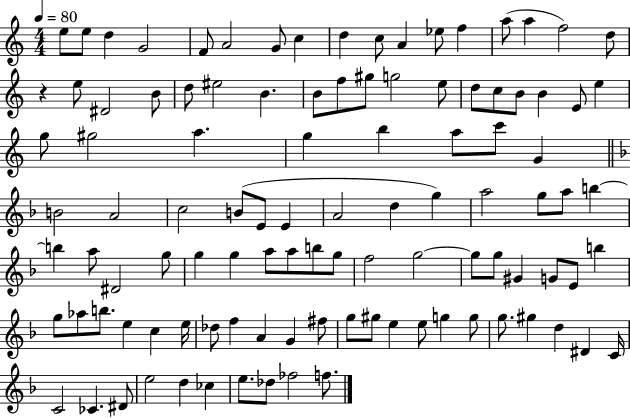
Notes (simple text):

E5/e E5/e D5/q G4/h F4/e A4/h G4/e C5/q D5/q C5/e A4/q Eb5/e F5/q A5/e A5/q F5/h D5/e R/q E5/e D#4/h B4/e D5/e E#5/h B4/q. B4/e F5/e G#5/e G5/h E5/e D5/e C5/e B4/e B4/q E4/e E5/q G5/e G#5/h A5/q. G5/q B5/q A5/e C6/e G4/q B4/h A4/h C5/h B4/e E4/e E4/q A4/h D5/q G5/q A5/h G5/e A5/e B5/q B5/q A5/e D#4/h G5/e G5/q G5/q A5/e A5/e B5/e G5/e F5/h G5/h G5/e G5/e G#4/q G4/e E4/e B5/q G5/e Ab5/e B5/e. E5/q C5/q E5/s Db5/e F5/q A4/q G4/q F#5/e G5/e G#5/e E5/q E5/e G5/q G5/e G5/e. G#5/q D5/q D#4/q C4/s C4/h Cb4/q. D#4/e E5/h D5/q Cb5/q E5/e. Db5/e Fb5/h F5/e.